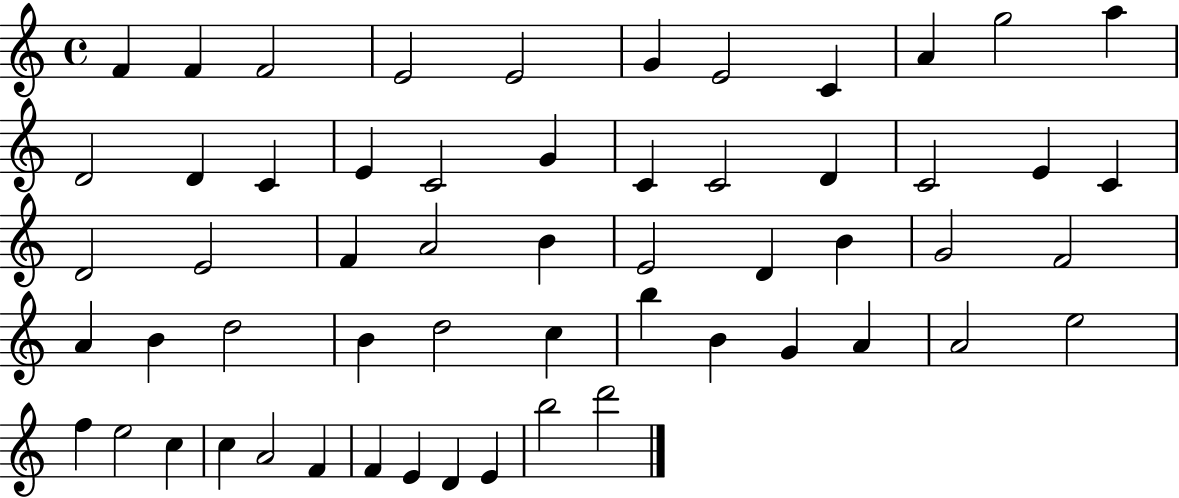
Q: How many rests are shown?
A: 0